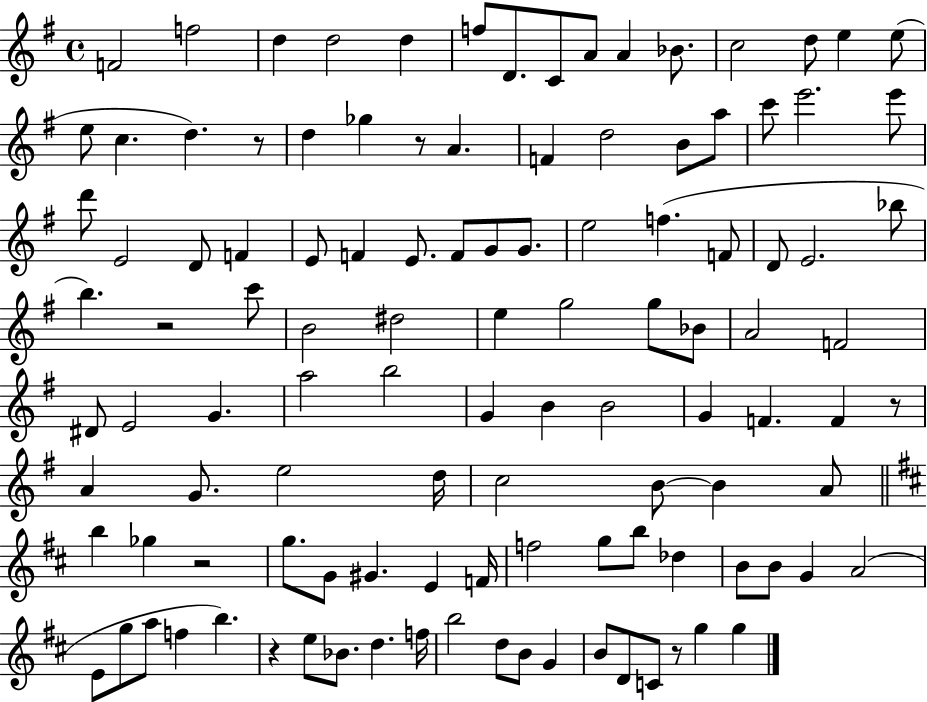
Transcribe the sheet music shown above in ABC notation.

X:1
T:
M:C
L:1/8
K:G
=F4 =f4 | d2 d4 d2 | =f D3/2 C A A2 _B3/2 | c4 d e2 (e |
e c3 d3) z | d2 _g2 z A3 | =F2 d4 B a | c' e'6 e' |
d' E4 D =F2 | E =F2 E3/2 =F G G3/2 | e4 (=f3 =F | D E6 _b |
b3) z4 c' | B4 ^d4 | e2 g4 g _B | A4 =F4 |
^D E4 G3 | a4 b4 | G2 B2 B4 | G2 =F3 =F2 z |
A2 G3/2 e4 d/2 | c4 B- B2 A ||
K:D
b2 _g2 z4 | g3/2 G ^G3 E2 =F/2 | =f4 g b _d2 | B B G2 (A4 |
E g a =f2 b3) | z2 e _B3/2 d3 =f/2 | b4 d B G2 | B D =C z g2 g2 |]